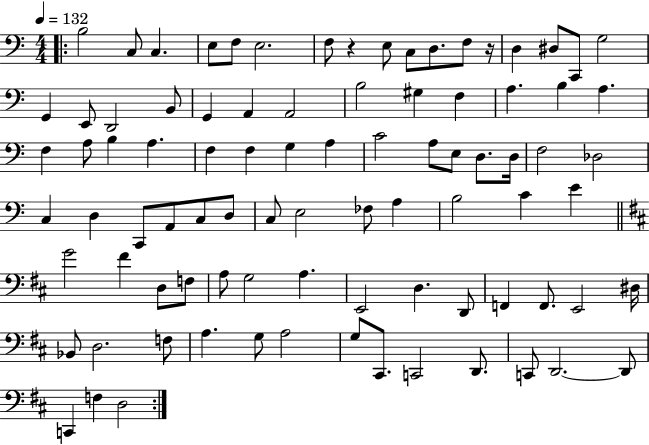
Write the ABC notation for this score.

X:1
T:
M:4/4
L:1/8
Q:1/4=132
K:C clef=bass
|: B,4 C, C,3 | E, F, E,6 | F, z2 E, C, D,3/2 F, z/2 | D,2 ^D, C,, G,4 |
G,,2 E,, D,,4 B,, | G,,2 A,,2 A,,4 | B,4 ^G,2 F,2 | A,3 B,2 A,3 |
F,2 A, B,2 A,3 | F,2 F,2 G,2 A,2 | C4 A, E, D,3/2 D,/2 | F,4 _D,4 |
C,2 D,2 C,, A,, C, D, | C, E,4 _F, A,2 | B,4 C2 E2 ||
K:Bm clef=bass
G4 F2 D, =F, | A, G,4 A,3 | E,,4 D,3 D,, | =F,,2 =F,,3/2 E,,4 ^D,/2 |
_B,, D,6 =F, | A,3 G, A,4 | G, C,,3/2 =C,,4 D,,3/2 | =C,, D,,6- D,, |
=C,,2 =F,2 D,4 :|